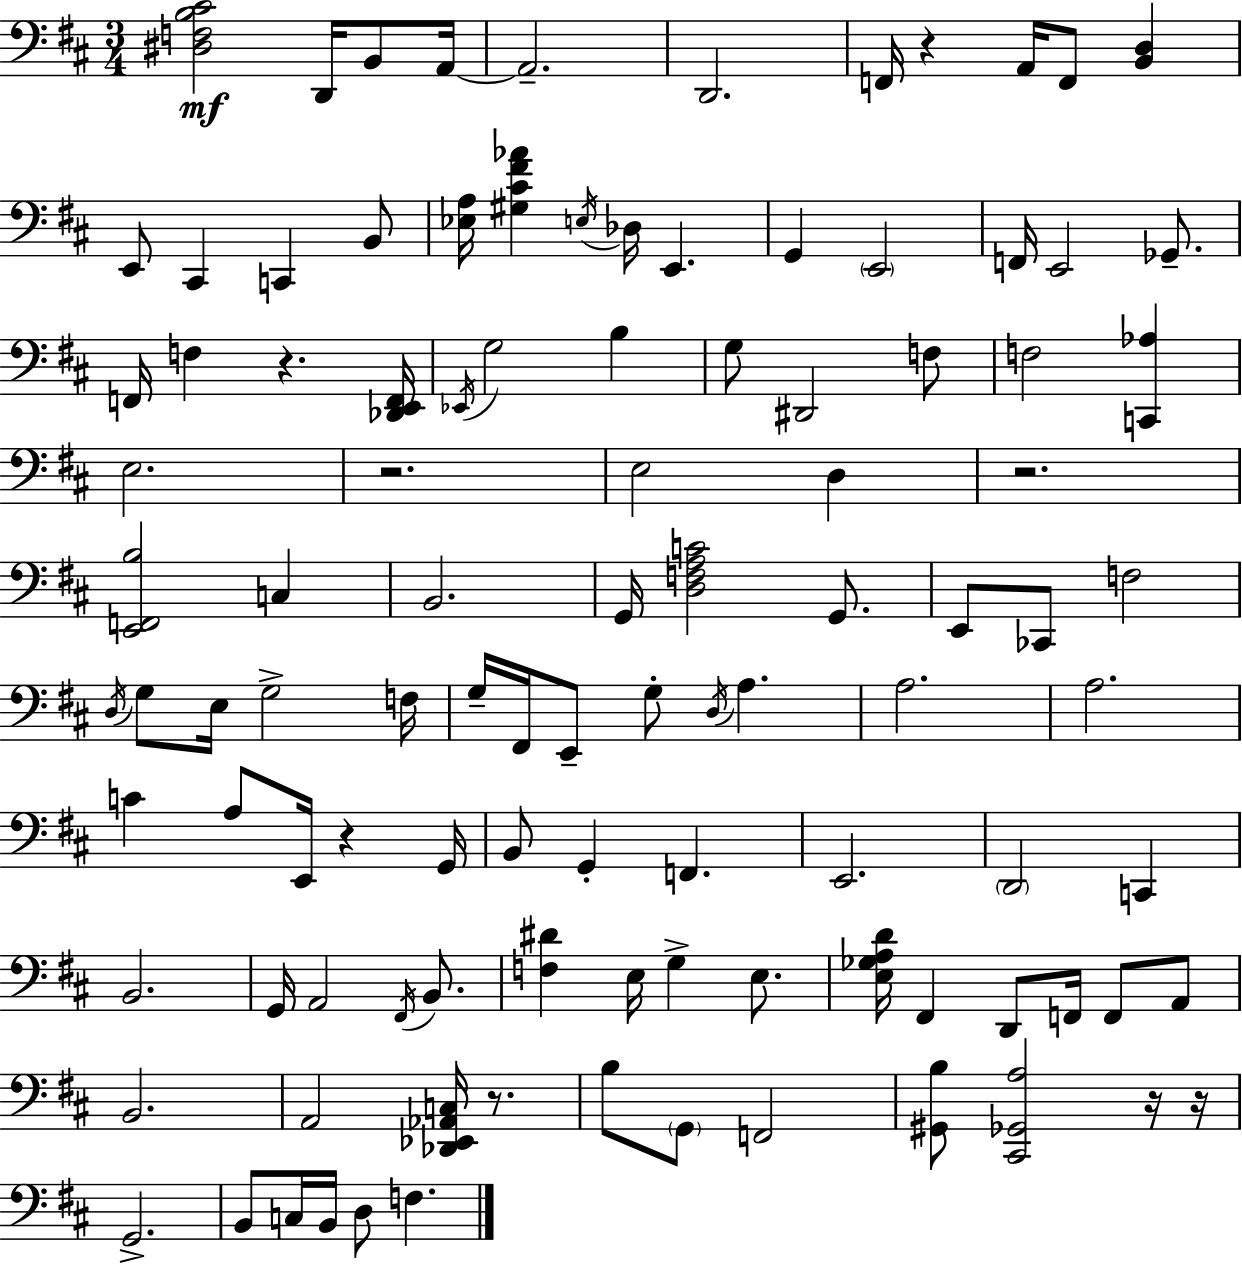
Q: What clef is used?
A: bass